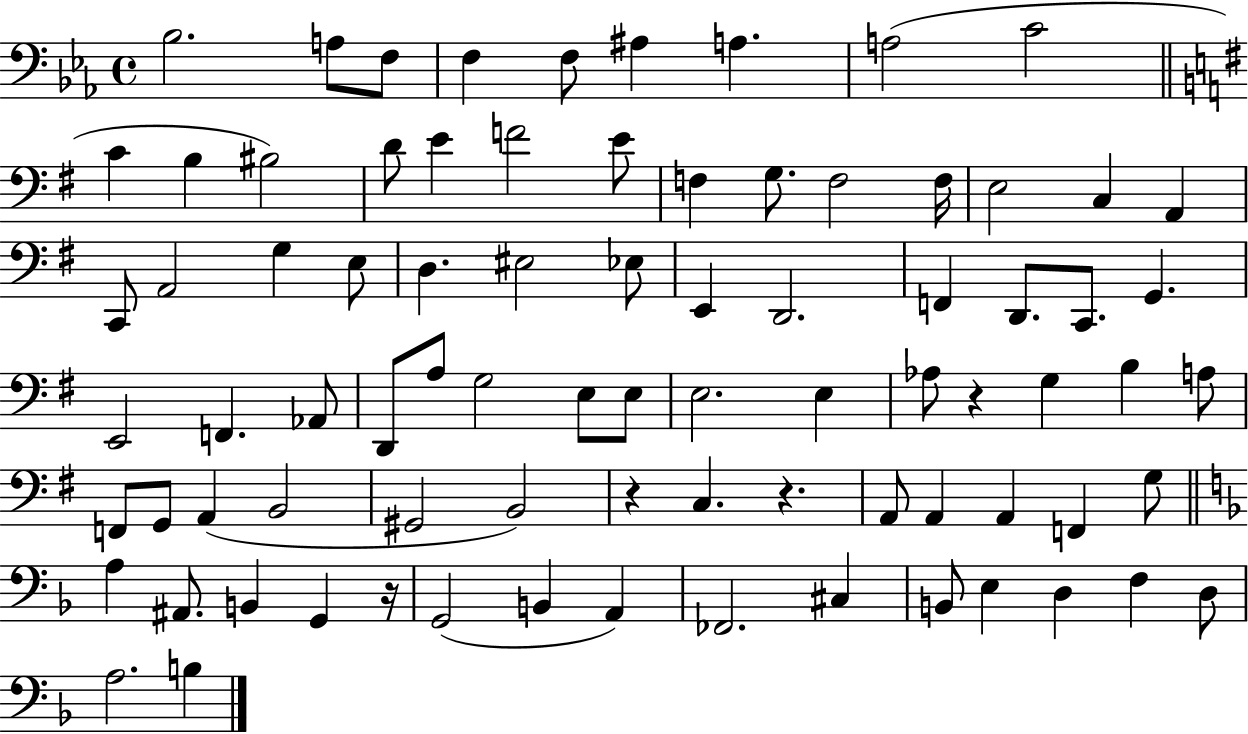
X:1
T:
M:C
L:1/8
K:Eb clef=bass
B,6 =A, F, | F,2 F, ^A,2 =A,3 | (=A,4 C4 ||
K:Em clef=bass
C2 B,2 ^B,4) | D E2 =F4 E | =F,2 G,3/2 =F,4 =F,/2 | E,4 C,2 A,,2 |
C,, A,,4 G,2 E, | D,3 ^E,4 _E, | E,,2 D,,6 | =F,,2 D,,3/2 C,,3/2 G,,3 |
E,,4 =F,,3 _A,, | D,, A, G,4 E, E, | E,6 E,2 | _A, z2 G,2 B,2 =A, |
=F,, G,, (A,,2 B,,4 | ^G,,4 B,,4) | z2 C,3 z3 | A,, A,,2 A,,2 =F,,2 G, ||
K:Dm clef=bass
A,2 ^A,,3/2 =B,,2 G,,2 z/2 | (G,,4 =B,,2 A,,2) | _F,,6 ^C,2 | =B,, E,2 D,2 F,2 D, |
A,6 =B,2 |]